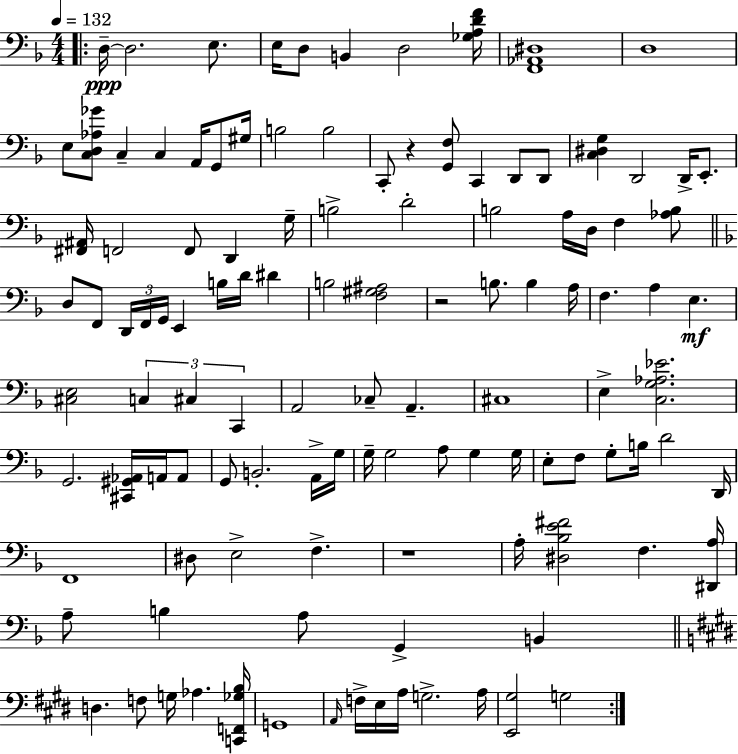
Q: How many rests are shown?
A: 3